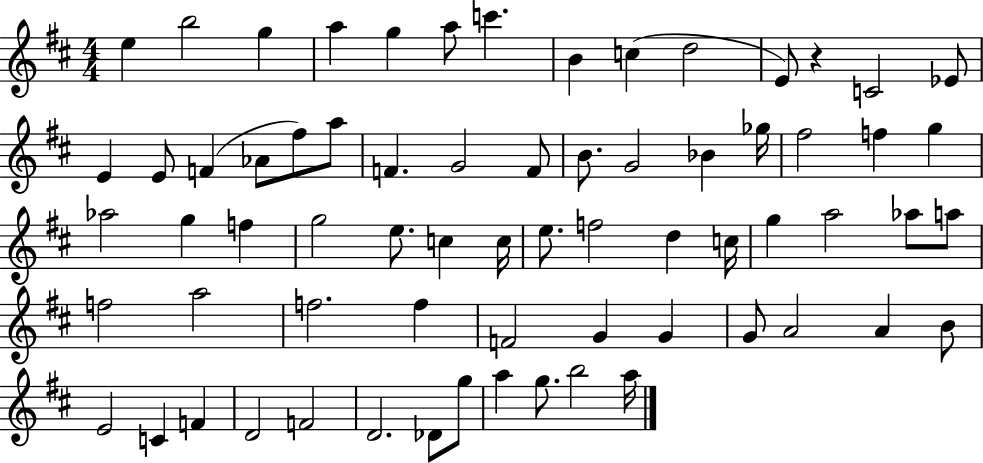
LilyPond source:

{
  \clef treble
  \numericTimeSignature
  \time 4/4
  \key d \major
  e''4 b''2 g''4 | a''4 g''4 a''8 c'''4. | b'4 c''4( d''2 | e'8) r4 c'2 ees'8 | \break e'4 e'8 f'4( aes'8 fis''8) a''8 | f'4. g'2 f'8 | b'8. g'2 bes'4 ges''16 | fis''2 f''4 g''4 | \break aes''2 g''4 f''4 | g''2 e''8. c''4 c''16 | e''8. f''2 d''4 c''16 | g''4 a''2 aes''8 a''8 | \break f''2 a''2 | f''2. f''4 | f'2 g'4 g'4 | g'8 a'2 a'4 b'8 | \break e'2 c'4 f'4 | d'2 f'2 | d'2. des'8 g''8 | a''4 g''8. b''2 a''16 | \break \bar "|."
}